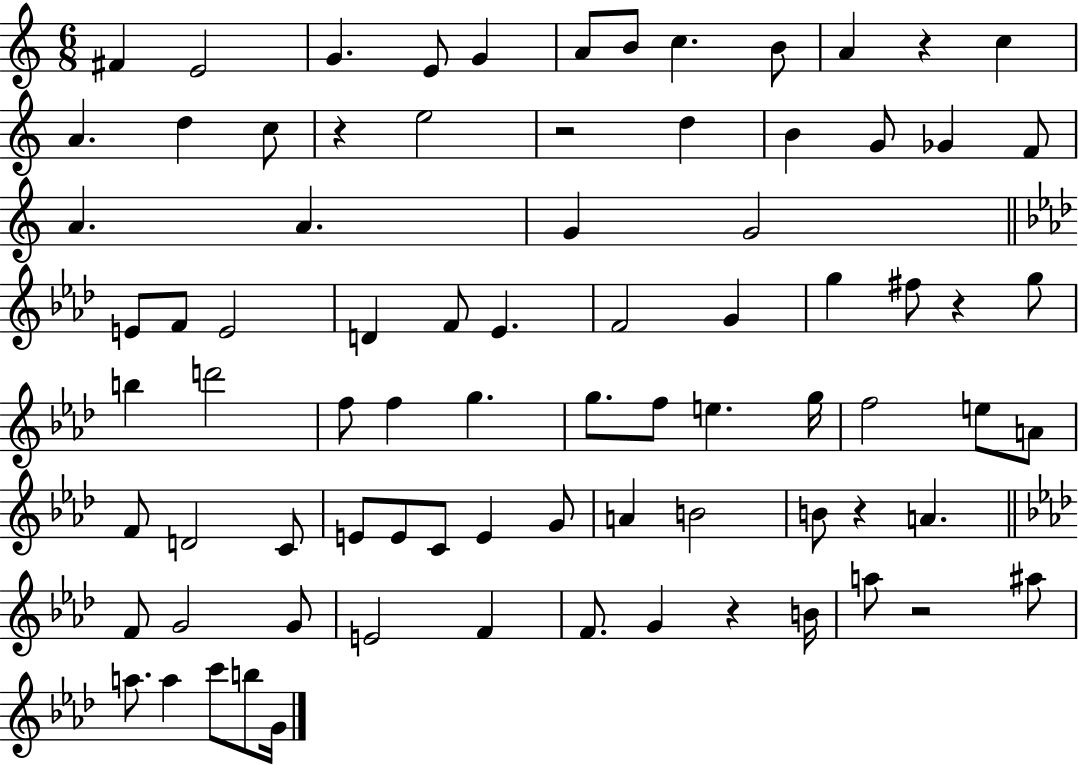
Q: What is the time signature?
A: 6/8